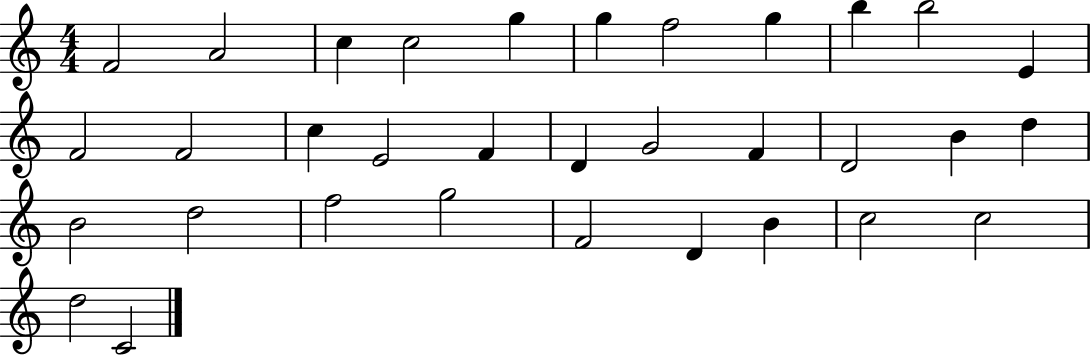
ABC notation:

X:1
T:
M:4/4
L:1/8
K:C
F4 A4 | c2 c4 g2 | g2 f4 g2 | b2 b4 E2 |
F4 F4 | c2 E4 F2 | D2 G4 F2 | D4 B2 d2 |
B4 d4 | f4 g4 | F4 D2 B2 | c4 c4 |
d4 C4 |]